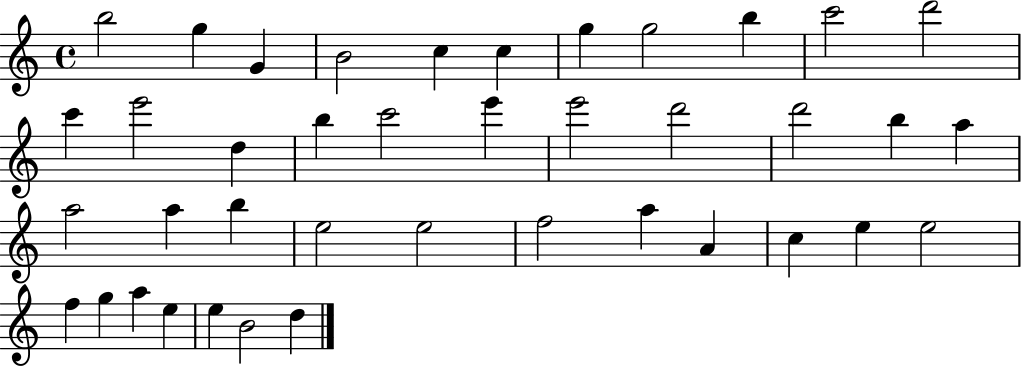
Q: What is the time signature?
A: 4/4